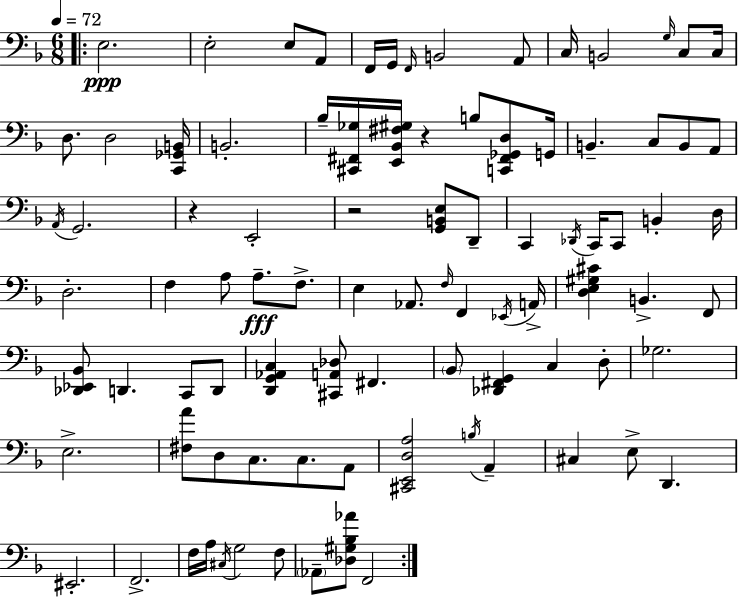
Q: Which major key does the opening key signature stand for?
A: F major